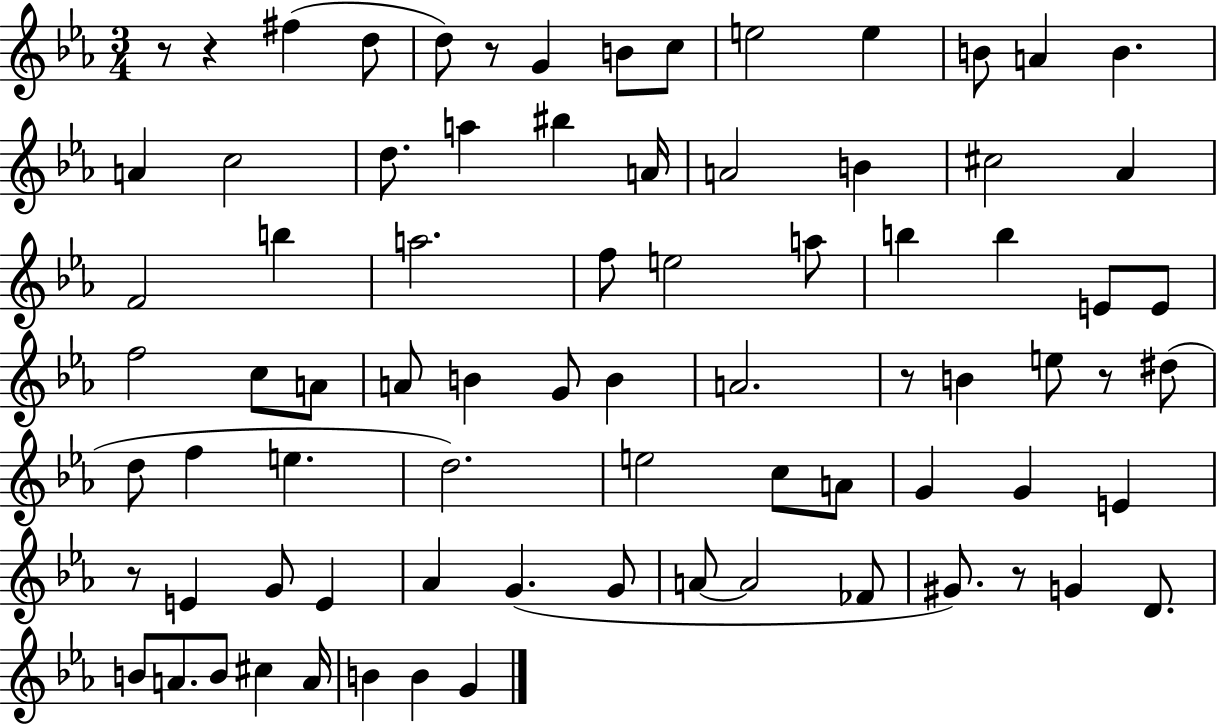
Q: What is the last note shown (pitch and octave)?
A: G4